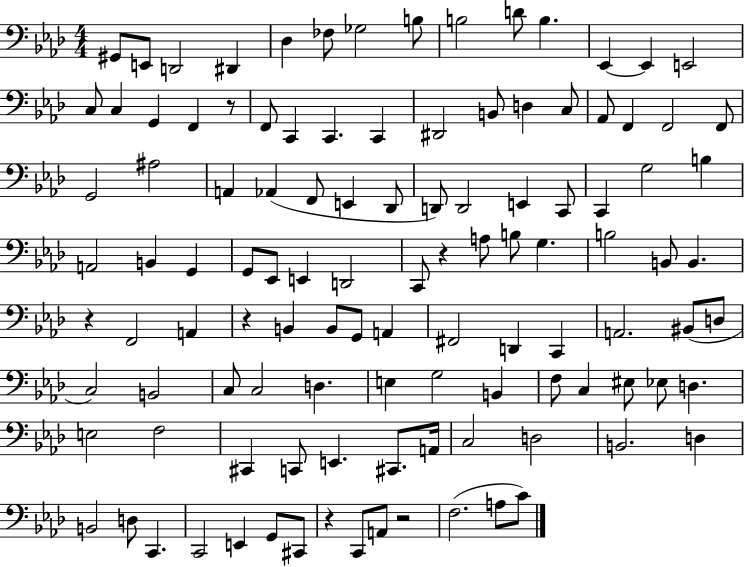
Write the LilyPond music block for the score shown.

{
  \clef bass
  \numericTimeSignature
  \time 4/4
  \key aes \major
  gis,8 e,8 d,2 dis,4 | des4 fes8 ges2 b8 | b2 d'8 b4. | ees,4~ ees,4 e,2 | \break c8 c4 g,4 f,4 r8 | f,8 c,4 c,4. c,4 | dis,2 b,8 d4 c8 | aes,8 f,4 f,2 f,8 | \break g,2 ais2 | a,4 aes,4( f,8 e,4 des,8 | d,8) d,2 e,4 c,8 | c,4 g2 b4 | \break a,2 b,4 g,4 | g,8 ees,8 e,4 d,2 | c,8 r4 a8 b8 g4. | b2 b,8 b,4. | \break r4 f,2 a,4 | r4 b,4 b,8 g,8 a,4 | fis,2 d,4 c,4 | a,2. bis,8( d8 | \break c2) b,2 | c8 c2 d4. | e4 g2 b,4 | f8 c4 eis8 ees8 d4. | \break e2 f2 | cis,4 c,8 e,4. cis,8. a,16 | c2 d2 | b,2. d4 | \break b,2 d8 c,4. | c,2 e,4 g,8 cis,8 | r4 c,8 a,8 r2 | f2.( a8 c'8) | \break \bar "|."
}